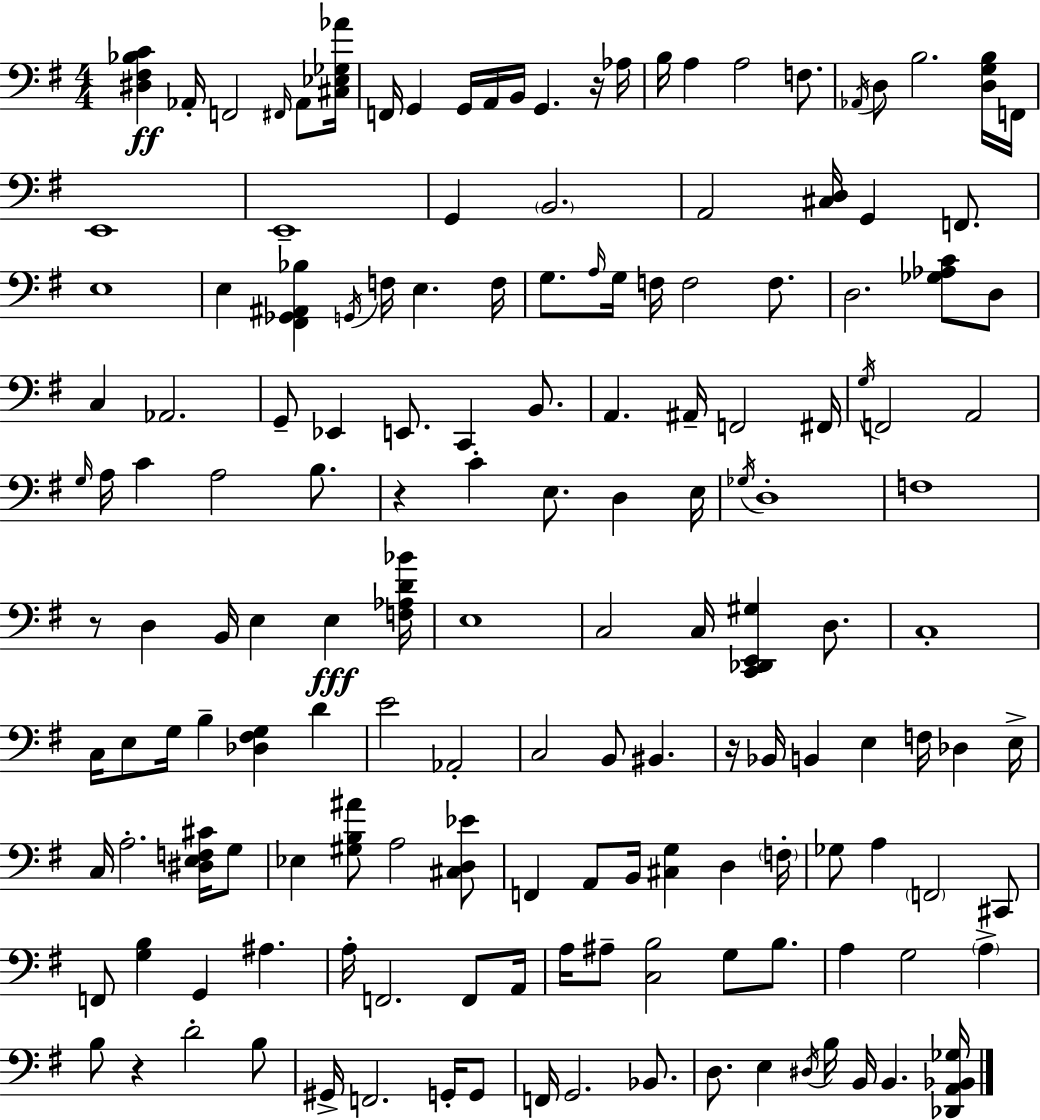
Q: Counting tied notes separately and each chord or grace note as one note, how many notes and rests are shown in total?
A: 156